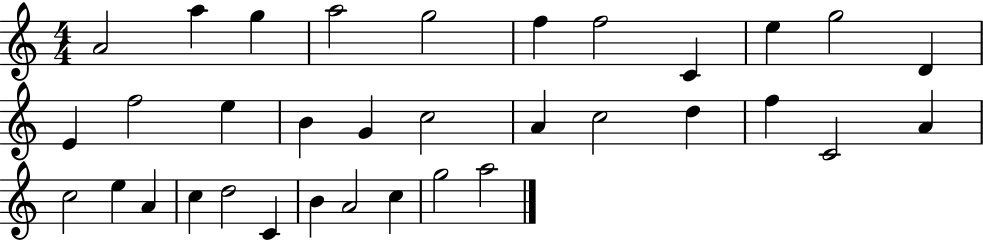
A4/h A5/q G5/q A5/h G5/h F5/q F5/h C4/q E5/q G5/h D4/q E4/q F5/h E5/q B4/q G4/q C5/h A4/q C5/h D5/q F5/q C4/h A4/q C5/h E5/q A4/q C5/q D5/h C4/q B4/q A4/h C5/q G5/h A5/h